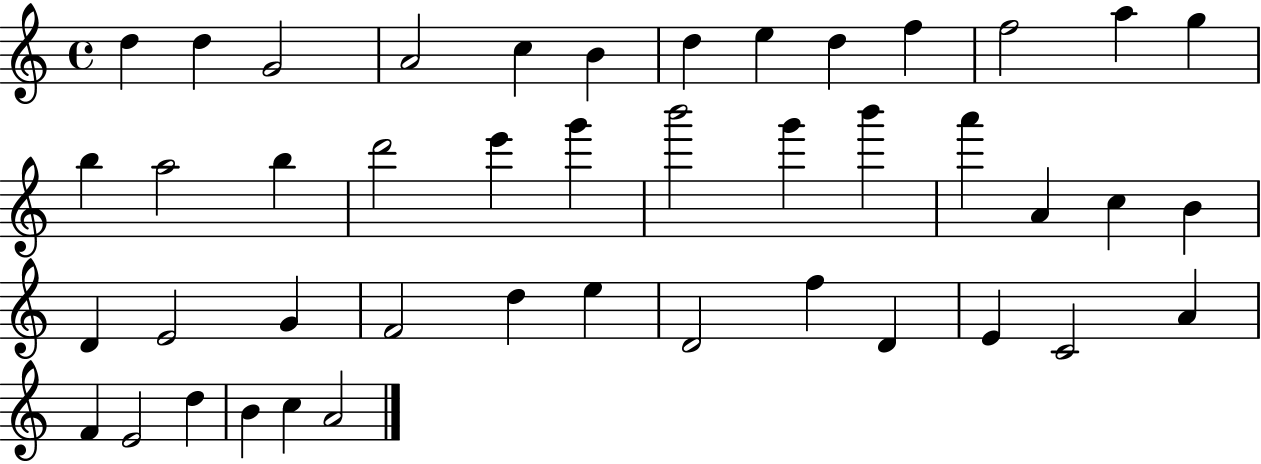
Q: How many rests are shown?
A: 0